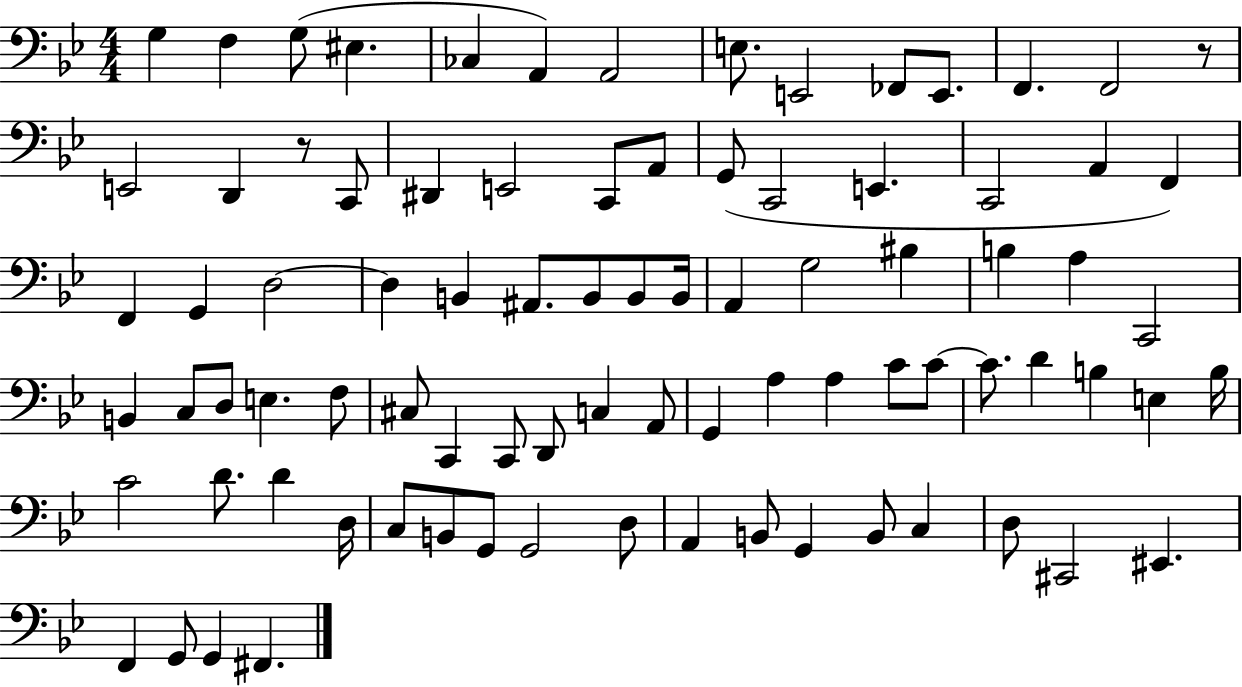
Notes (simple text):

G3/q F3/q G3/e E#3/q. Cb3/q A2/q A2/h E3/e. E2/h Fb2/e E2/e. F2/q. F2/h R/e E2/h D2/q R/e C2/e D#2/q E2/h C2/e A2/e G2/e C2/h E2/q. C2/h A2/q F2/q F2/q G2/q D3/h D3/q B2/q A#2/e. B2/e B2/e B2/s A2/q G3/h B#3/q B3/q A3/q C2/h B2/q C3/e D3/e E3/q. F3/e C#3/e C2/q C2/e D2/e C3/q A2/e G2/q A3/q A3/q C4/e C4/e C4/e. D4/q B3/q E3/q B3/s C4/h D4/e. D4/q D3/s C3/e B2/e G2/e G2/h D3/e A2/q B2/e G2/q B2/e C3/q D3/e C#2/h E#2/q. F2/q G2/e G2/q F#2/q.